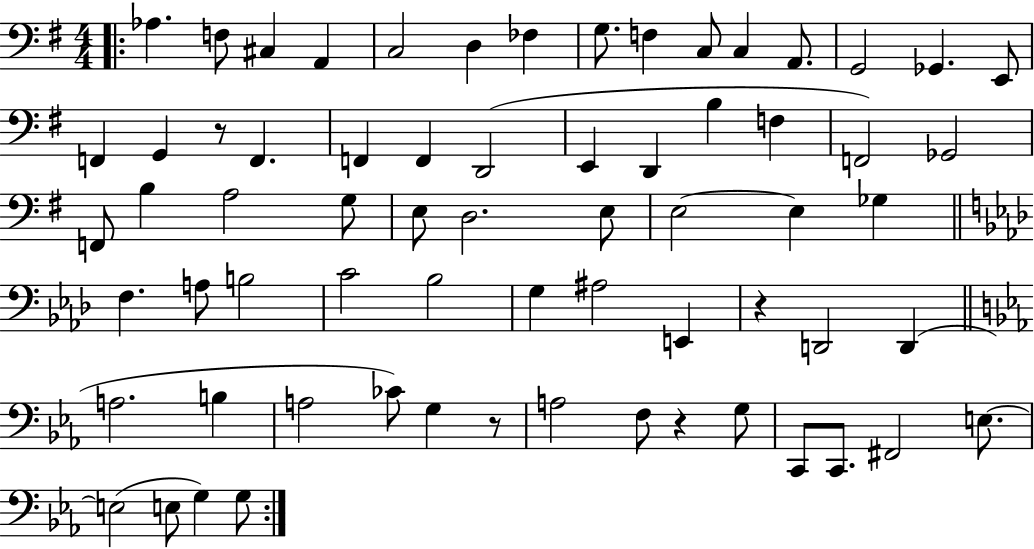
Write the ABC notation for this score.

X:1
T:
M:4/4
L:1/8
K:G clef=bass
|: _A,3 =F, ^C,2 =A,,2 | C,4 D,2 _F,2 | G,3/2 =F,2 C, C,2 A,,3/2 | G,,4 _G,,3 E,, |
=F,,2 G,,2 z =F,,3 | =F,,2 =F,,2 (D,,4 | E,,2 D,,2 B,2 =F,2 | =F,,4) _G,,4 |
=F,, B,2 A,4 G, | E, D,6 E, | E,4- E,2 _G,2 ||
K:Fm clef=bass
F,3 =A, =B,4 | C4 B,4 | G,2 ^A,4 =E,,2 | z2 =D,,4 (=D,,2 ||
K:Eb clef=bass
=A,6 =B,2 | =A,4 _C) G,2 z | =A,4 F, z2 G, | C,, C,,3/2 ^F,,4 =E,3/2- |
(=E,4 =E, G,2) G, :|